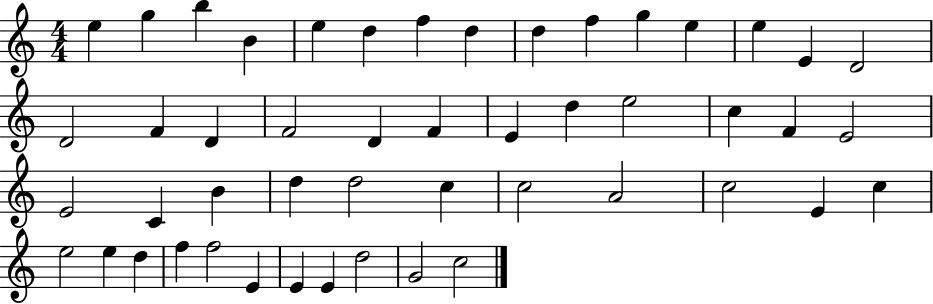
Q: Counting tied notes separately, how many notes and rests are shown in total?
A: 49